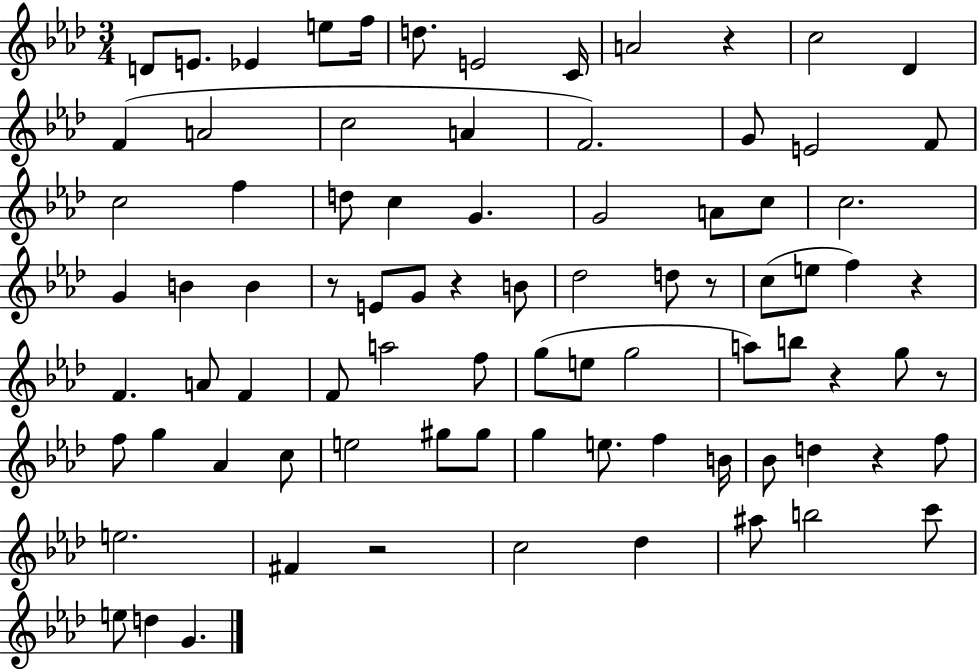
D4/e E4/e. Eb4/q E5/e F5/s D5/e. E4/h C4/s A4/h R/q C5/h Db4/q F4/q A4/h C5/h A4/q F4/h. G4/e E4/h F4/e C5/h F5/q D5/e C5/q G4/q. G4/h A4/e C5/e C5/h. G4/q B4/q B4/q R/e E4/e G4/e R/q B4/e Db5/h D5/e R/e C5/e E5/e F5/q R/q F4/q. A4/e F4/q F4/e A5/h F5/e G5/e E5/e G5/h A5/e B5/e R/q G5/e R/e F5/e G5/q Ab4/q C5/e E5/h G#5/e G#5/e G5/q E5/e. F5/q B4/s Bb4/e D5/q R/q F5/e E5/h. F#4/q R/h C5/h Db5/q A#5/e B5/h C6/e E5/e D5/q G4/q.